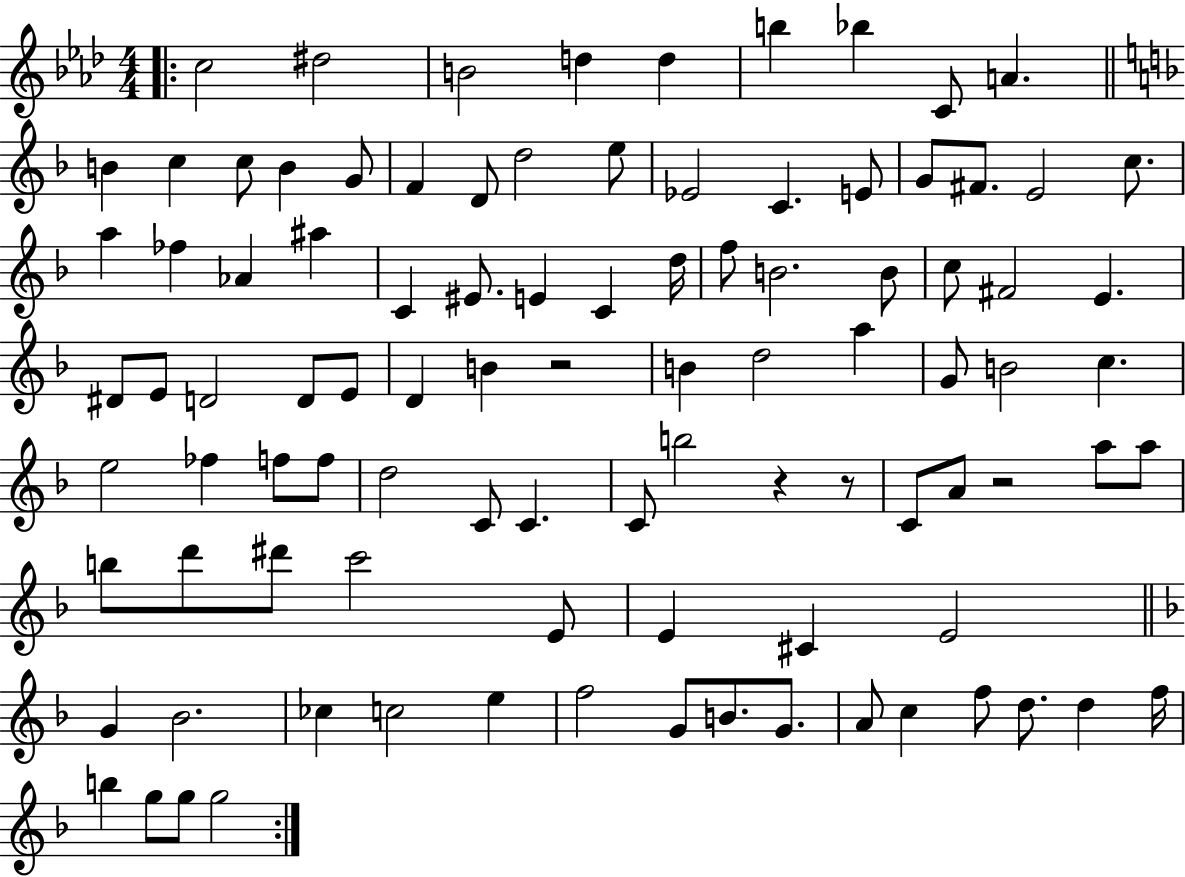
C5/h D#5/h B4/h D5/q D5/q B5/q Bb5/q C4/e A4/q. B4/q C5/q C5/e B4/q G4/e F4/q D4/e D5/h E5/e Eb4/h C4/q. E4/e G4/e F#4/e. E4/h C5/e. A5/q Fb5/q Ab4/q A#5/q C4/q E#4/e. E4/q C4/q D5/s F5/e B4/h. B4/e C5/e F#4/h E4/q. D#4/e E4/e D4/h D4/e E4/e D4/q B4/q R/h B4/q D5/h A5/q G4/e B4/h C5/q. E5/h Fb5/q F5/e F5/e D5/h C4/e C4/q. C4/e B5/h R/q R/e C4/e A4/e R/h A5/e A5/e B5/e D6/e D#6/e C6/h E4/e E4/q C#4/q E4/h G4/q Bb4/h. Cb5/q C5/h E5/q F5/h G4/e B4/e. G4/e. A4/e C5/q F5/e D5/e. D5/q F5/s B5/q G5/e G5/e G5/h